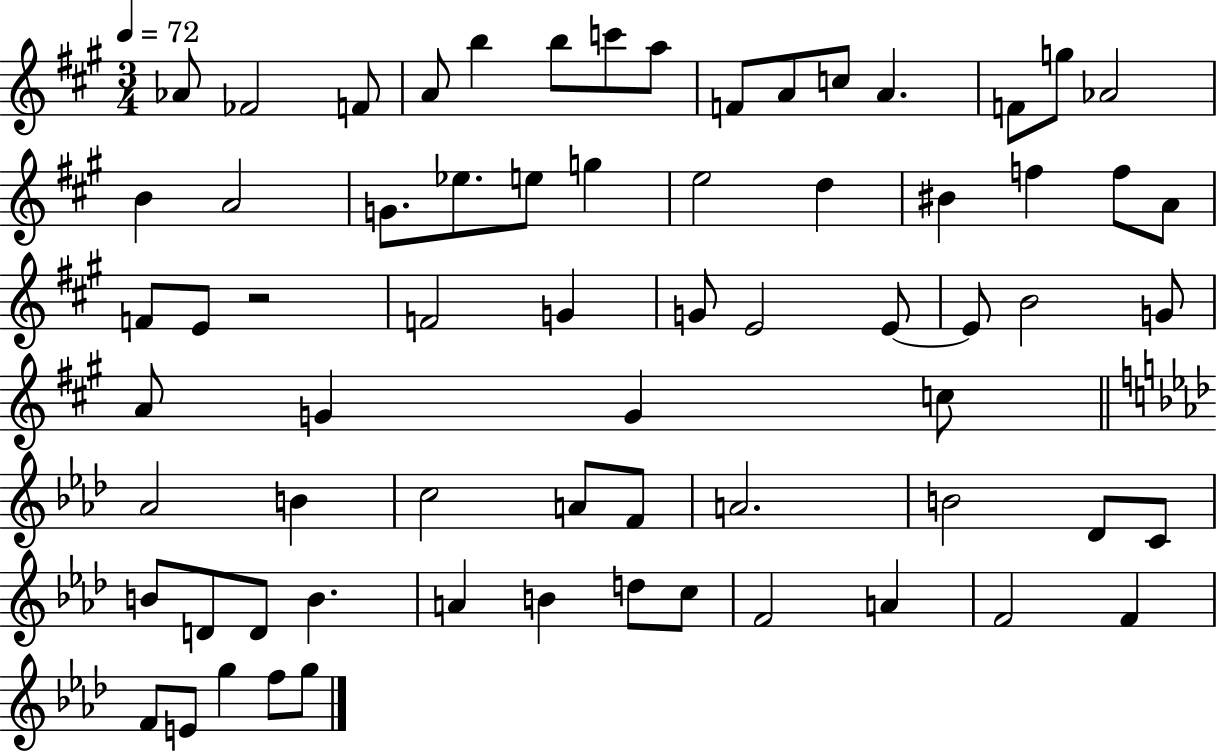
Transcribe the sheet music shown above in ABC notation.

X:1
T:
M:3/4
L:1/8
Q:1/4=72
K:A
_A _F4 =F | A b2 b =c' a | =F A =c A3 | =F =g _A4 |
B2 A4 | =G3/2 _e3/2 =e =g2 | e4 d2 | ^B2 =f2 =f A |
=F E z4 | =F4 =G2 | =G E4 E- | E B4 =G |
A =G2 =G2 =c ||
K:Fm
A4 =B2 | c4 =A F | =A6 | =B4 D C |
=B =D =D =B3 | =A2 =B2 =d c | F4 =A2 | F4 F2 |
F =E g2 f g |]